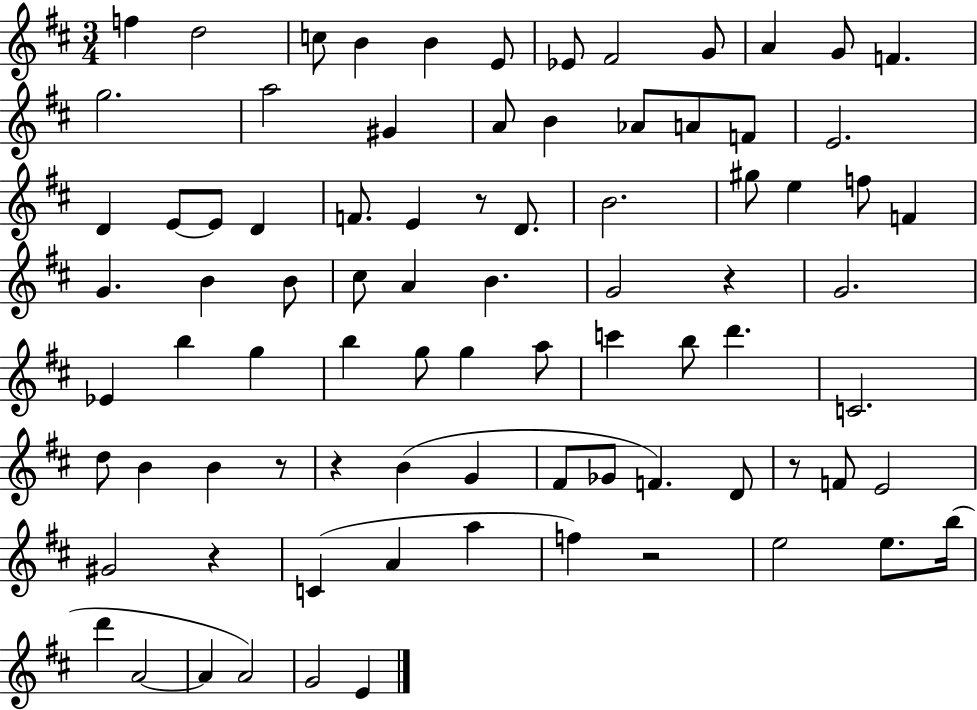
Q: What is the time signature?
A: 3/4